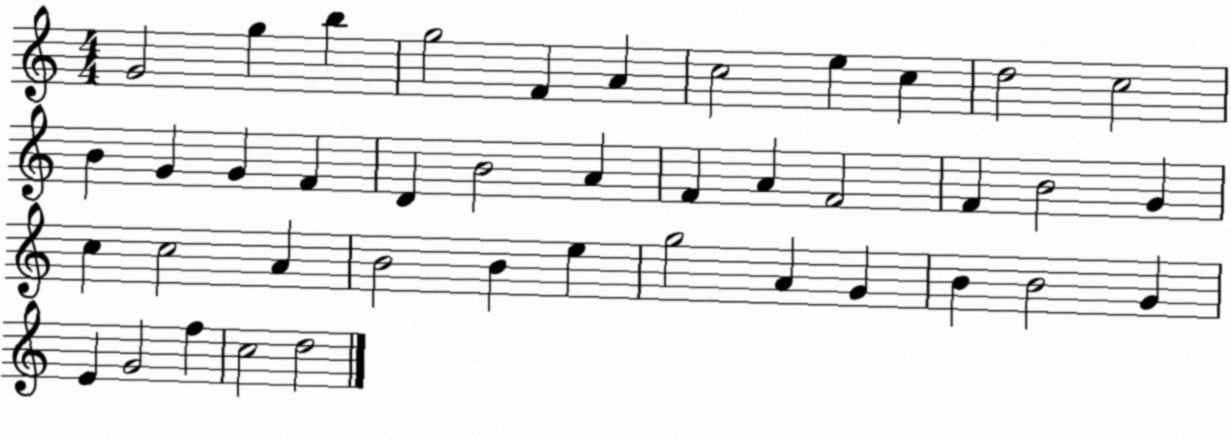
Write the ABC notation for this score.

X:1
T:
M:4/4
L:1/8
K:C
G4 g2 b2 | g4 F2 A2 | c4 e2 c2 | d4 c4 |
B2 G2 G2 F2 | D2 B4 A2 | F2 A2 F4 | F2 B4 G2 |
c2 c4 A2 | B4 B2 e2 | g4 A2 G2 | B2 B4 G2 |
E2 G4 f2 | c4 d4 |]